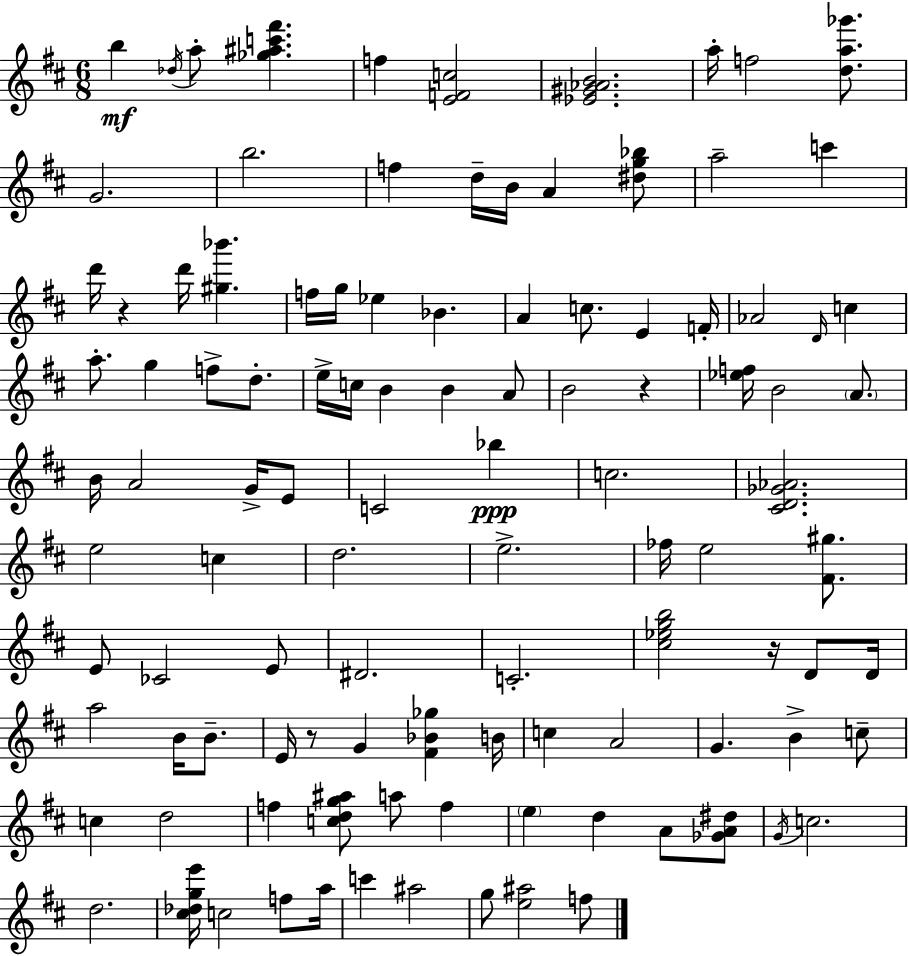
{
  \clef treble
  \numericTimeSignature
  \time 6/8
  \key d \major
  b''4\mf \acciaccatura { des''16 } a''8-. <ges'' ais'' c''' fis'''>4. | f''4 <e' f' c''>2 | <ees' gis' aes' b'>2. | a''16-. f''2 <d'' a'' ges'''>8. | \break g'2. | b''2. | f''4 d''16-- b'16 a'4 <dis'' g'' bes''>8 | a''2-- c'''4 | \break d'''16 r4 d'''16 <gis'' bes'''>4. | f''16 g''16 ees''4 bes'4. | a'4 c''8. e'4 f'16-. | aes'2 \grace { d'16 } c''4 | \break a''8.-. g''4 f''8-> d''8.-. | e''16-> c''16 b'4 b'4 a'8 | b'2 r4 | <ees'' f''>16 b'2 \parenthesize a'8. | \break b'16 a'2 g'16-> e'8 | c'2 bes''4\ppp | c''2. | <cis' d' ges' aes'>2. | \break e''2 c''4 | d''2. | e''2.-> | fes''16 e''2 <fis' gis''>8. | \break e'8 ces'2 e'8 | dis'2. | c'2.-. | <cis'' ees'' g'' b''>2 r16 d'8 d'16 | \break a''2 b'16 b'8.-- | e'16 r8 g'4 <fis' bes' ges''>4 b'16 | c''4 a'2 | g'4. b'4-> c''8-- | \break c''4 d''2 | f''4 <c'' d'' g'' ais''>8 a''8 f''4 | \parenthesize e''4 d''4 a'8 <ges' a' dis''>8 | \acciaccatura { g'16 } c''2. | \break d''2. | <cis'' des'' g'' e'''>16 c''2 f''8 a''16 | c'''4 ais''2 | g''8 <e'' ais''>2 f''8 | \break \bar "|."
}